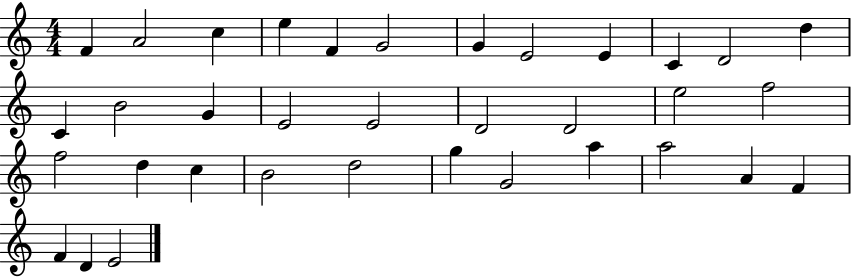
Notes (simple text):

F4/q A4/h C5/q E5/q F4/q G4/h G4/q E4/h E4/q C4/q D4/h D5/q C4/q B4/h G4/q E4/h E4/h D4/h D4/h E5/h F5/h F5/h D5/q C5/q B4/h D5/h G5/q G4/h A5/q A5/h A4/q F4/q F4/q D4/q E4/h